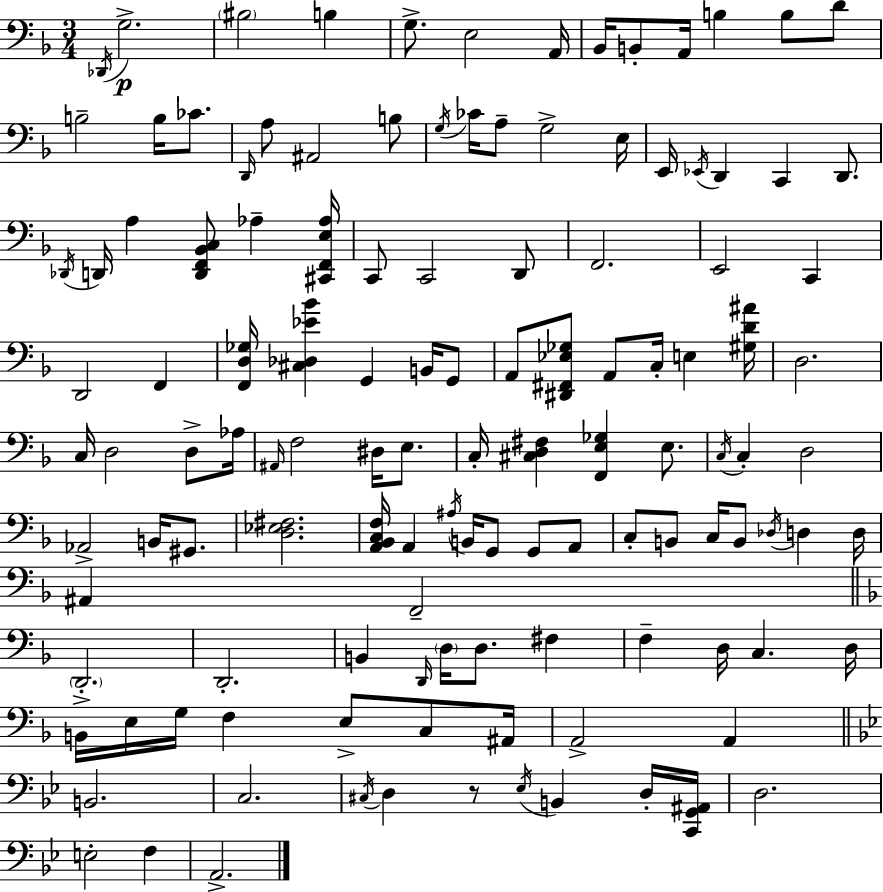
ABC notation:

X:1
T:
M:3/4
L:1/8
K:Dm clef=bass
{/_D,,/2} !p!!accent!G,6 | ^B,4 =B,2 | !accent!G,3/2 E,4 A,,/2 | B,,/2 .=B,, A,,/2 =B,2 =B, D |
!tenuto!=B,4 =B,/2 _C3/2 | {D,,/2} A, ^A,,4 =B, | {/G,/2} _C/2 !tenuto!A, !accent!G,4 E,/2 | E,,/2 {/_E,,/2} D,,2 C,,2 D,,3/2 |
{/_D,,/2} =D,,/2 A,2 [=D,,F,,B,,C,] !tenuto!_A,2 [^C,,F,,E,_A,]/2 | C,, C,,4 D,, | F,,6 | E,,4 C,,2 |
D,,4 F,,2 | [F,,D,_G,]/2 [^C,_D,_EB]2 =G,,2 =B,,/2 =G,, | A,, [^D,,^F,,_E,_G,] A,, .C,/2 =E,2 [^G,=D^A]/2 | D,6 |
C,/2 D,4 !accent!D, _A,/2 | {^A,,/2} F,4 ^D,/2 E,3/2 | .C,/2 [^C,D,^F,]2 [=F,,E,_G,]2 E,3/2 | {/C,/2} .C,2 D,4 |
!accent!_A,,4 =B,,/2 ^G,,3/2 | [D,_E,^F,]6 | [A,,B,,C,F,]/2 A,,2 {/^A,/2} =B,,/2 G,, G,, =A,, | .C, =B,, C,/2 =B,, {/_D,/2} =D,2 =D,/2 |
^A,,2 !tenuto!F,,4 ||
K:Dm clef=bass
.D,,6 | .D,,6 | =B,,2 {D,,/2} D,/2 D,3/2 ^F,2 | !tenuto!F,2 D,/2 C,3 D,/2 |
!accent!=B,,/2 E,/2 G,/2 F,2 !accent!E, C, ^A,,/2 | !accent!A,,4 A,,2 ||
K:Bb clef=bass
=B,,6 | C,6 | {/^C,/2} D,2 z {/E,/2} =B,,2 .D,/2 [=C,,G,,^A,,]/2 | D,6 |
.=E,4 F,2 | !accent!A,,6 |]